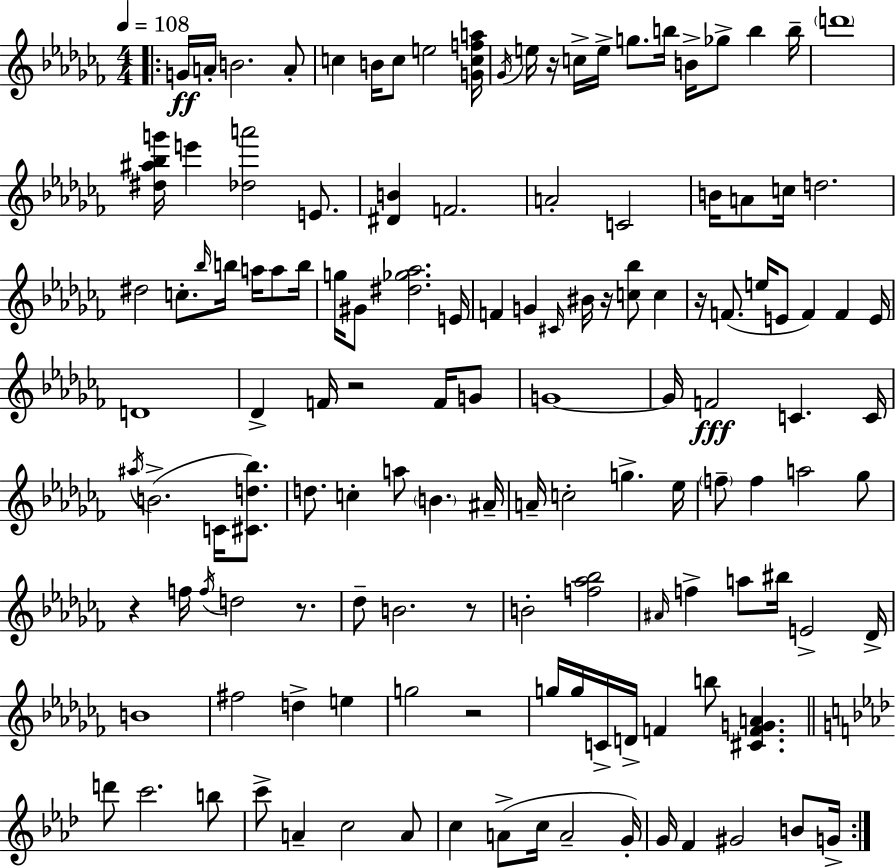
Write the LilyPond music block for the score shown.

{
  \clef treble
  \numericTimeSignature
  \time 4/4
  \key aes \minor
  \tempo 4 = 108
  \repeat volta 2 { \bar ".|:" g'16\ff a'16-. b'2. a'8-. | c''4 b'16 c''8 e''2 <g' c'' f'' a''>16 | \acciaccatura { ges'16 } e''16 r16 c''16-> e''16-> g''8. b''16 b'16-> ges''8-> b''4 b''16-- | \parenthesize d'''1 | \break <dis'' ais'' bes'' g'''>16 e'''4 <des'' a'''>2 e'8. | <dis' b'>4 f'2. | a'2-. c'2 | b'16 a'8 c''16 d''2. | \break dis''2 c''8.-. \grace { bes''16 } b''16 a''16 a''8 b''16 | g''16 gis'8 <dis'' ges'' aes''>2. e'16 | f'4 g'4 \grace { cis'16 } bis'16 r16 <c'' bes''>8 c''4 | r16 f'8.( e''16 e'8 f'4) f'4 e'16 | \break d'1 | des'4-> f'16 r2 f'16 g'8 | g'1~ | g'16 f'2\fff c'4. c'16 | \break \acciaccatura { ais''16 } b'2.->( c'16 <cis' d'' bes''>8.) | d''8. c''4-. a''8 \parenthesize b'4. ais'16-- | a'16-- c''2-. g''4.-> ees''16 | \parenthesize f''8-- f''4 a''2 ges''8 | \break r4 f''16 \acciaccatura { f''16 } d''2 r8. | des''8-- b'2. r8 | b'2-. <f'' aes'' bes''>2 | \grace { ais'16 } f''4-> a''8 bis''16 e'2-> des'16-> | \break b'1 | fis''2 d''4-> e''4 | g''2 r2 | g''16 g''16 c'16-> d'16-> f'4 b''8 <cis' f' g' a'>4. | \break \bar "||" \break \key f \minor d'''8 c'''2. b''8 | c'''8-> a'4-- c''2 a'8 | c''4 a'8->( c''16 a'2-- g'16-.) | g'16 f'4 gis'2 b'8 g'16-> | \break }
}